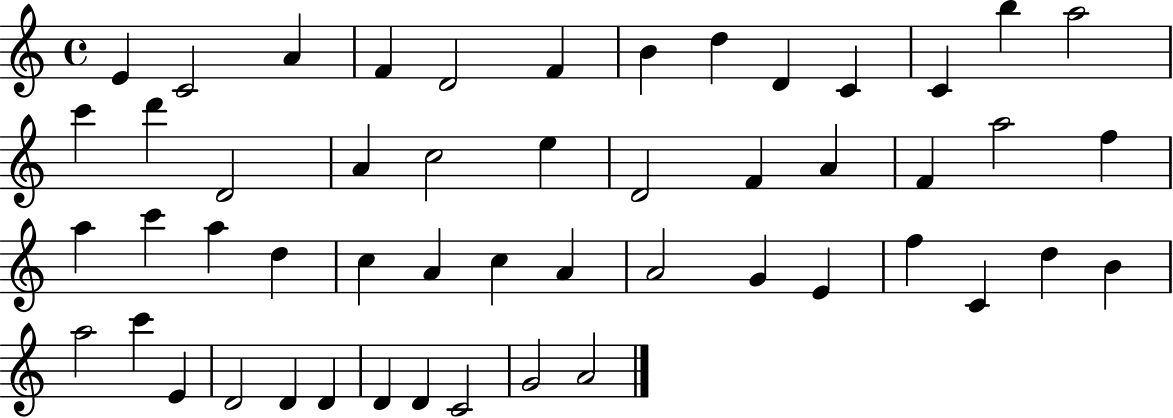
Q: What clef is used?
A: treble